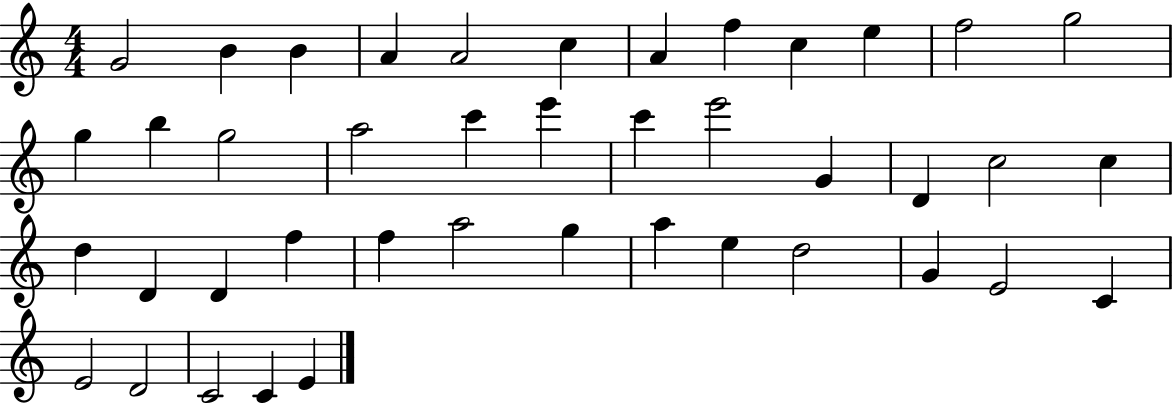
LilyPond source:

{
  \clef treble
  \numericTimeSignature
  \time 4/4
  \key c \major
  g'2 b'4 b'4 | a'4 a'2 c''4 | a'4 f''4 c''4 e''4 | f''2 g''2 | \break g''4 b''4 g''2 | a''2 c'''4 e'''4 | c'''4 e'''2 g'4 | d'4 c''2 c''4 | \break d''4 d'4 d'4 f''4 | f''4 a''2 g''4 | a''4 e''4 d''2 | g'4 e'2 c'4 | \break e'2 d'2 | c'2 c'4 e'4 | \bar "|."
}